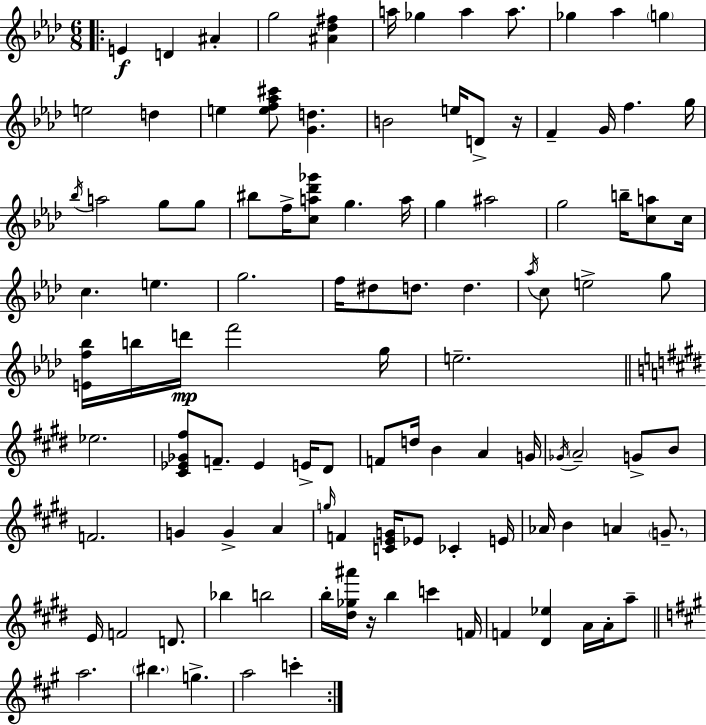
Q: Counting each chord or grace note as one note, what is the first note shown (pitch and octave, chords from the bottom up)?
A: E4